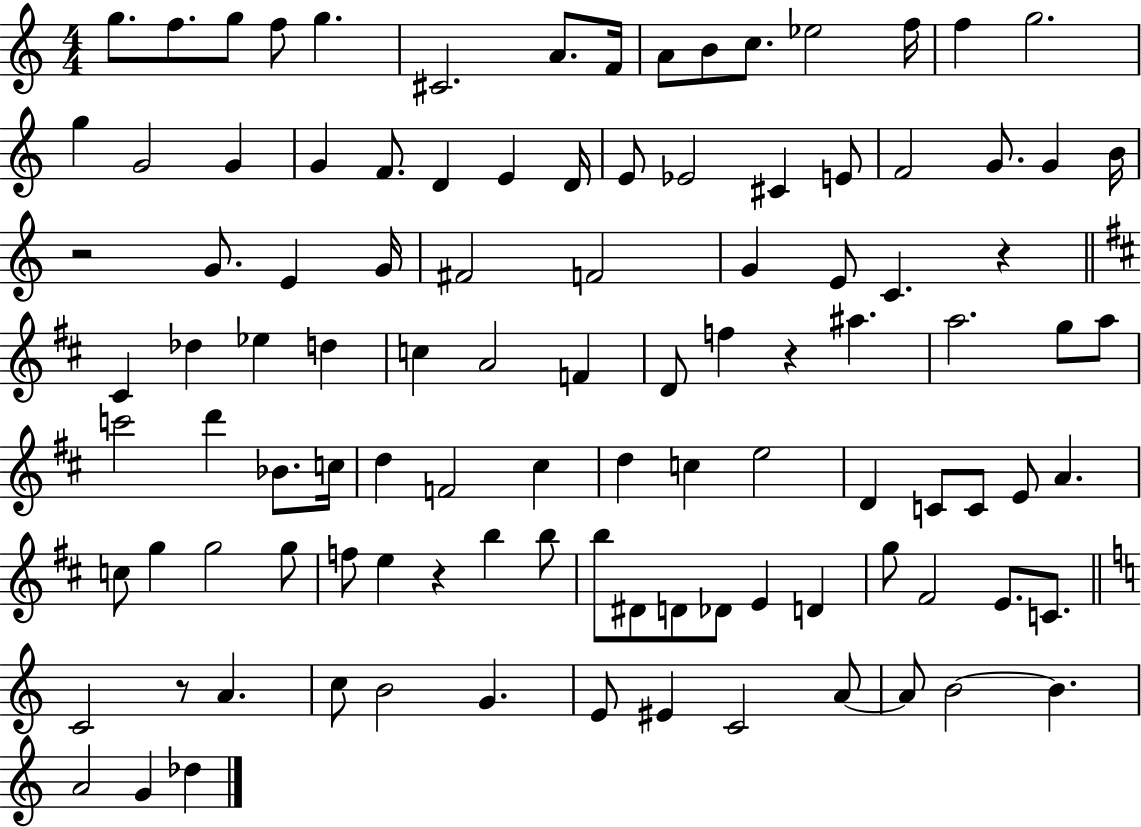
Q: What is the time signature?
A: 4/4